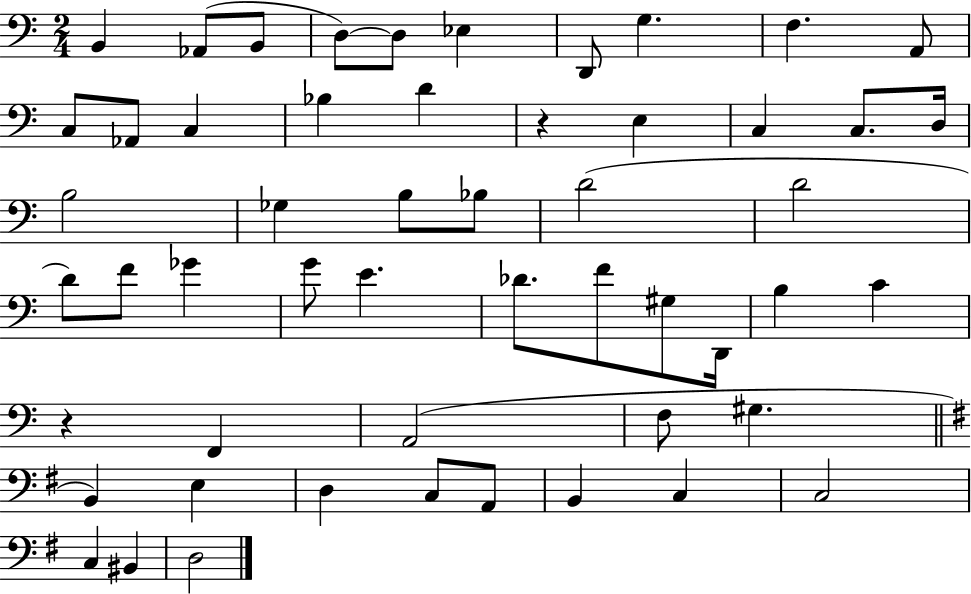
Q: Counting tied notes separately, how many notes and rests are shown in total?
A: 53